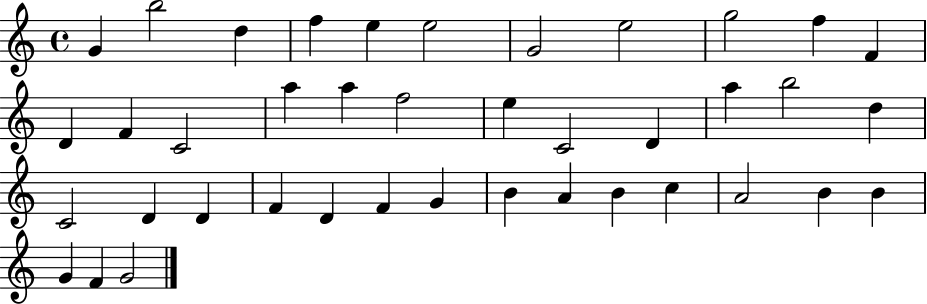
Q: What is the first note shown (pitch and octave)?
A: G4